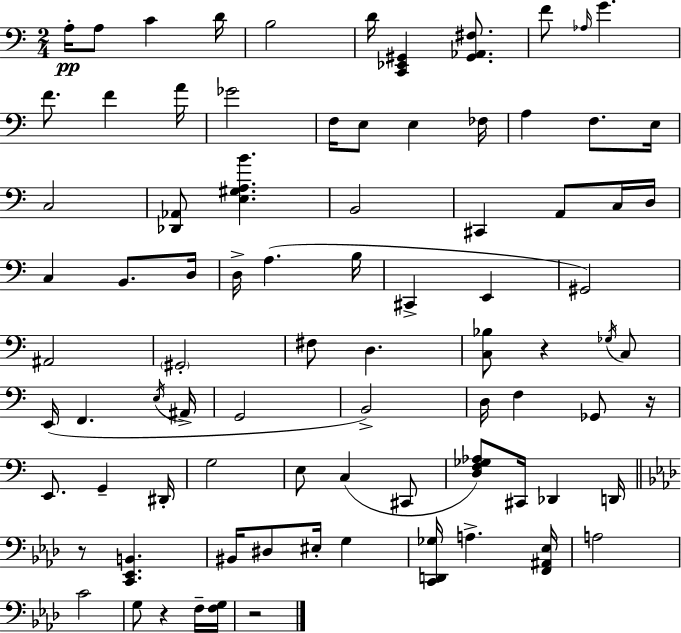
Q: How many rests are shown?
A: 5